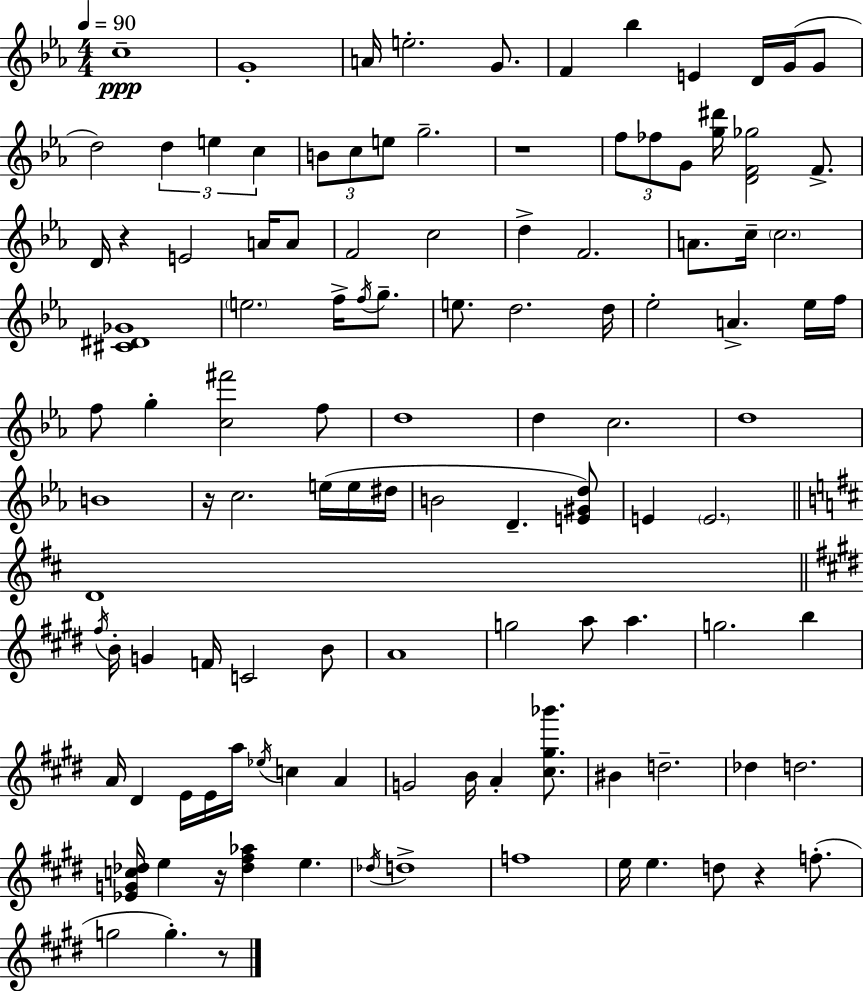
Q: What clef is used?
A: treble